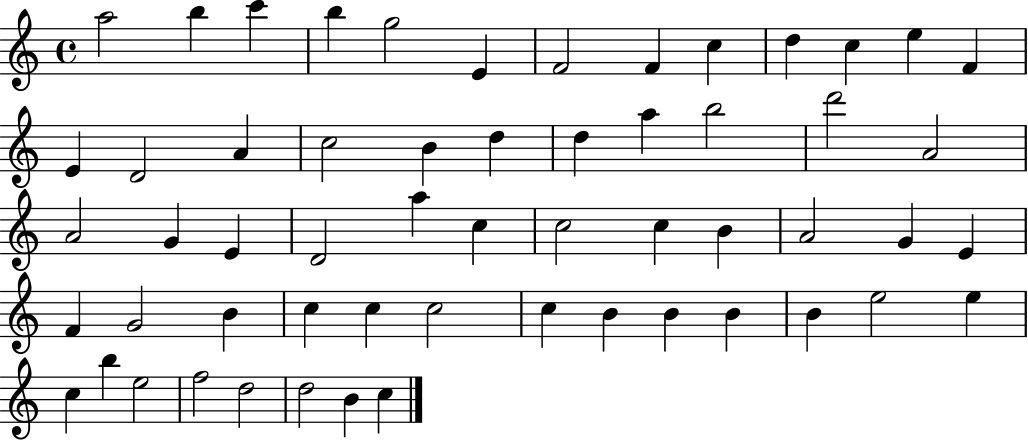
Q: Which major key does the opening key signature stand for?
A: C major